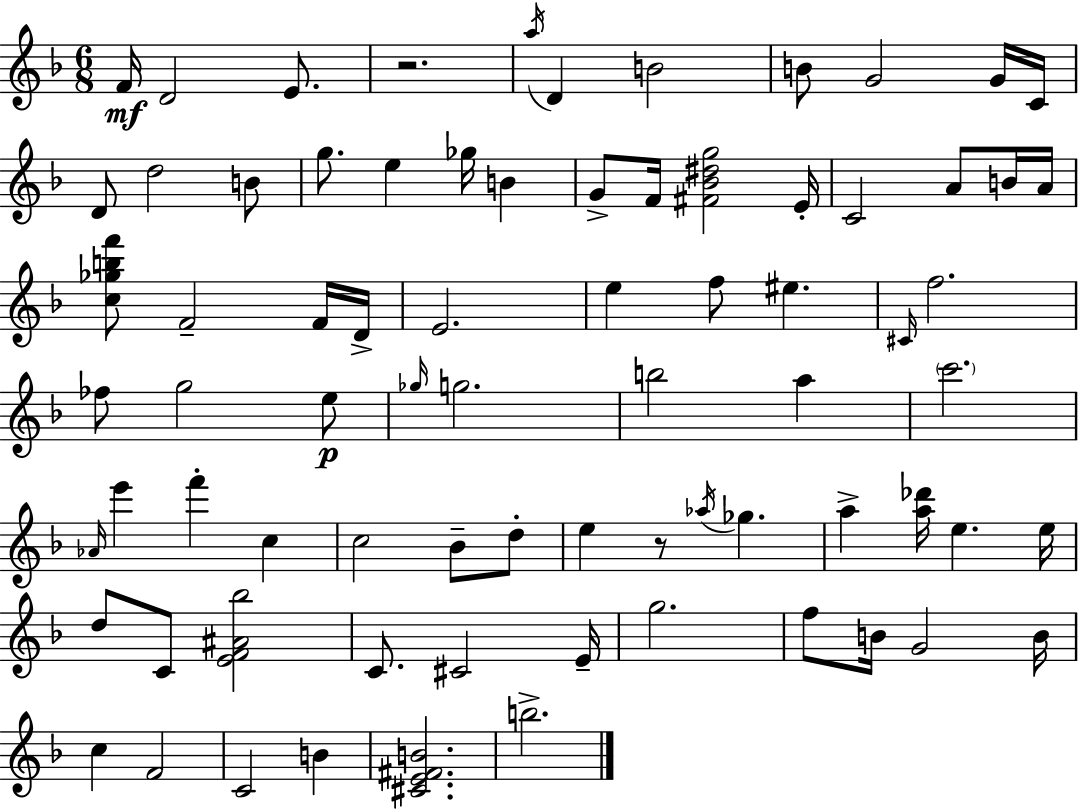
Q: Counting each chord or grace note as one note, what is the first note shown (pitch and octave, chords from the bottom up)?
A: F4